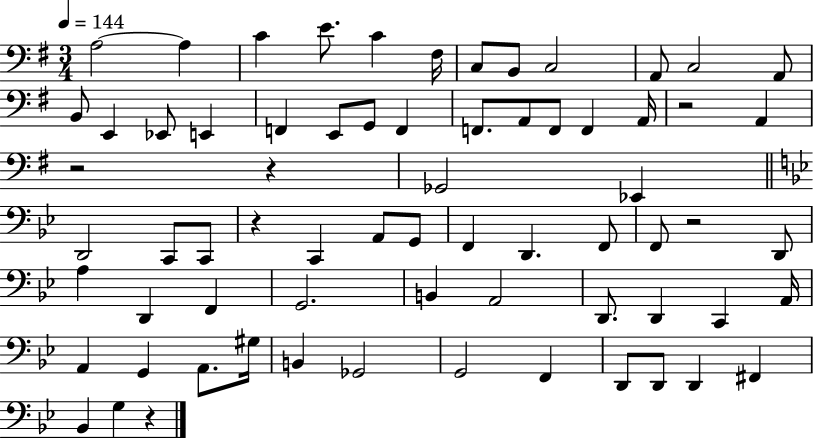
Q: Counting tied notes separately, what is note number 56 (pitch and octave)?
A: G2